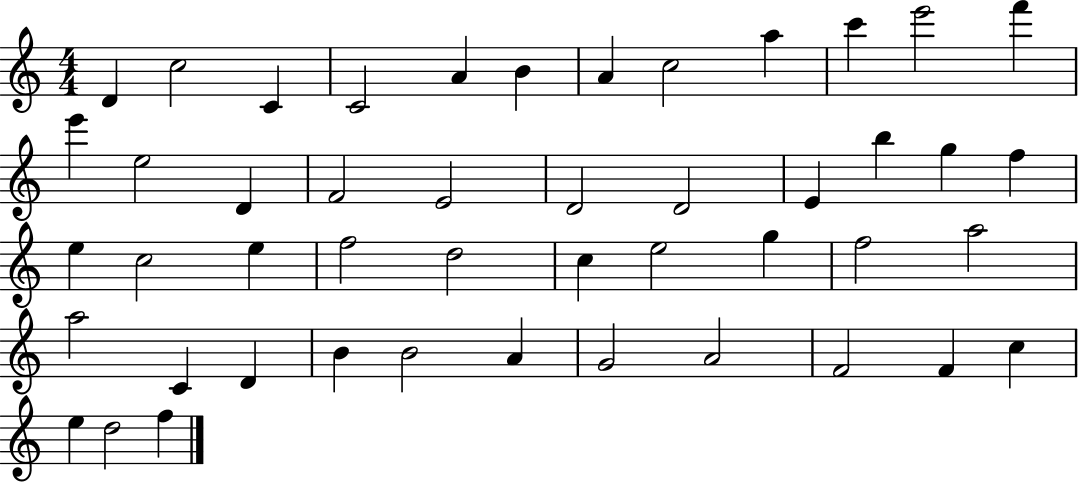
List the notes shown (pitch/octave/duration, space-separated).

D4/q C5/h C4/q C4/h A4/q B4/q A4/q C5/h A5/q C6/q E6/h F6/q E6/q E5/h D4/q F4/h E4/h D4/h D4/h E4/q B5/q G5/q F5/q E5/q C5/h E5/q F5/h D5/h C5/q E5/h G5/q F5/h A5/h A5/h C4/q D4/q B4/q B4/h A4/q G4/h A4/h F4/h F4/q C5/q E5/q D5/h F5/q